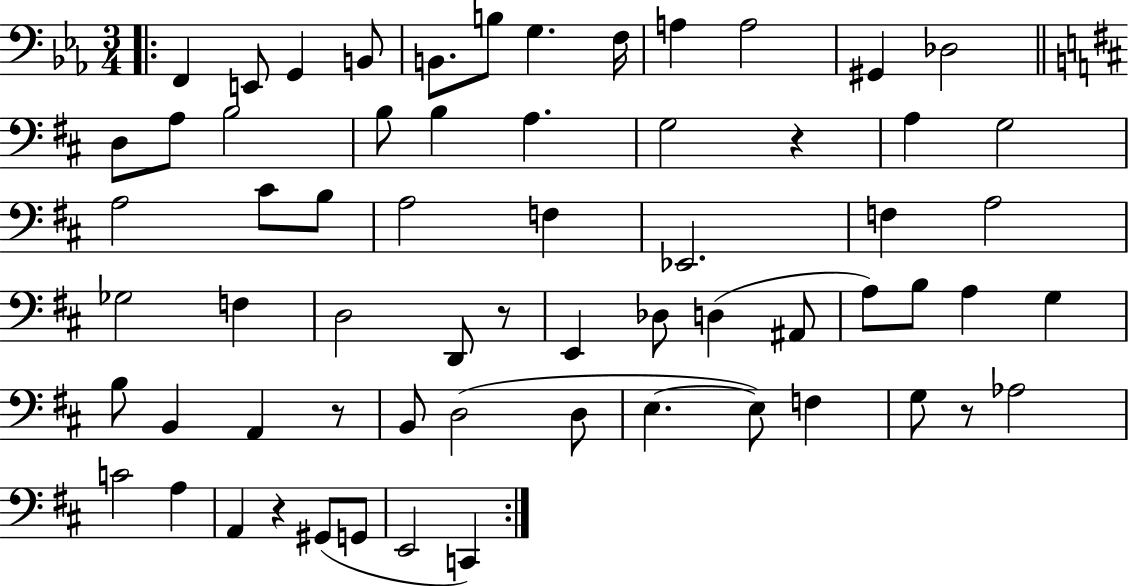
{
  \clef bass
  \numericTimeSignature
  \time 3/4
  \key ees \major
  \repeat volta 2 { \bar ".|:" f,4 e,8 g,4 b,8 | b,8. b8 g4. f16 | a4 a2 | gis,4 des2 | \break \bar "||" \break \key b \minor d8 a8 b2 | b8 b4 a4. | g2 r4 | a4 g2 | \break a2 cis'8 b8 | a2 f4 | ees,2. | f4 a2 | \break ges2 f4 | d2 d,8 r8 | e,4 des8 d4( ais,8 | a8) b8 a4 g4 | \break b8 b,4 a,4 r8 | b,8 d2( d8 | e4.~ e8) f4 | g8 r8 aes2 | \break c'2 a4 | a,4 r4 gis,8( g,8 | e,2 c,4) | }
}